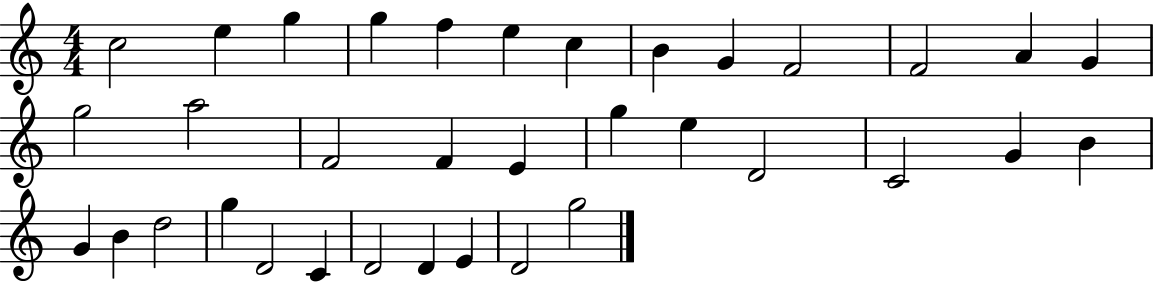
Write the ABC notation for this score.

X:1
T:
M:4/4
L:1/8
K:C
c4 e2 g2 | g2 f2 e2 c2 | B2 G2 F4 | F4 A2 G2 |
g4 a4 | F4 F2 E2 | g2 e2 D4 | C4 G2 B2 |
G2 B2 d4 | g2 D4 C2 | D4 D2 E2 | D4 g4 |]